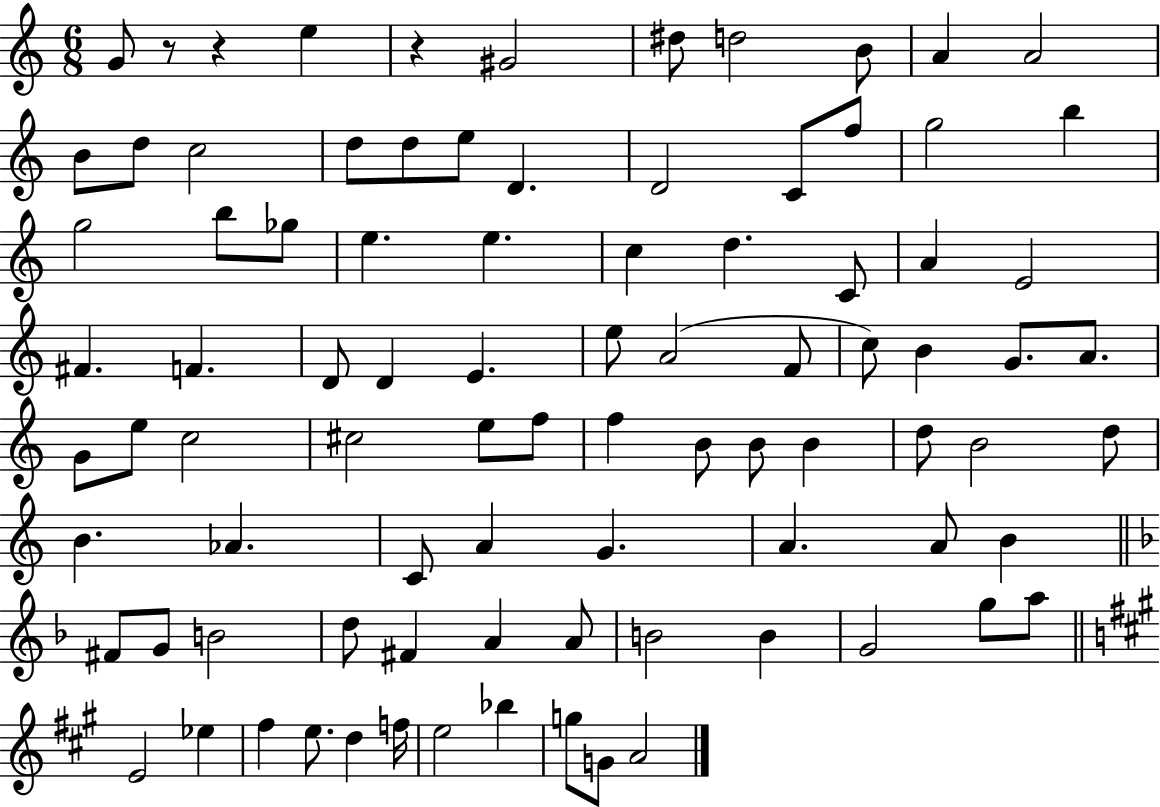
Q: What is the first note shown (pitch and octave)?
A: G4